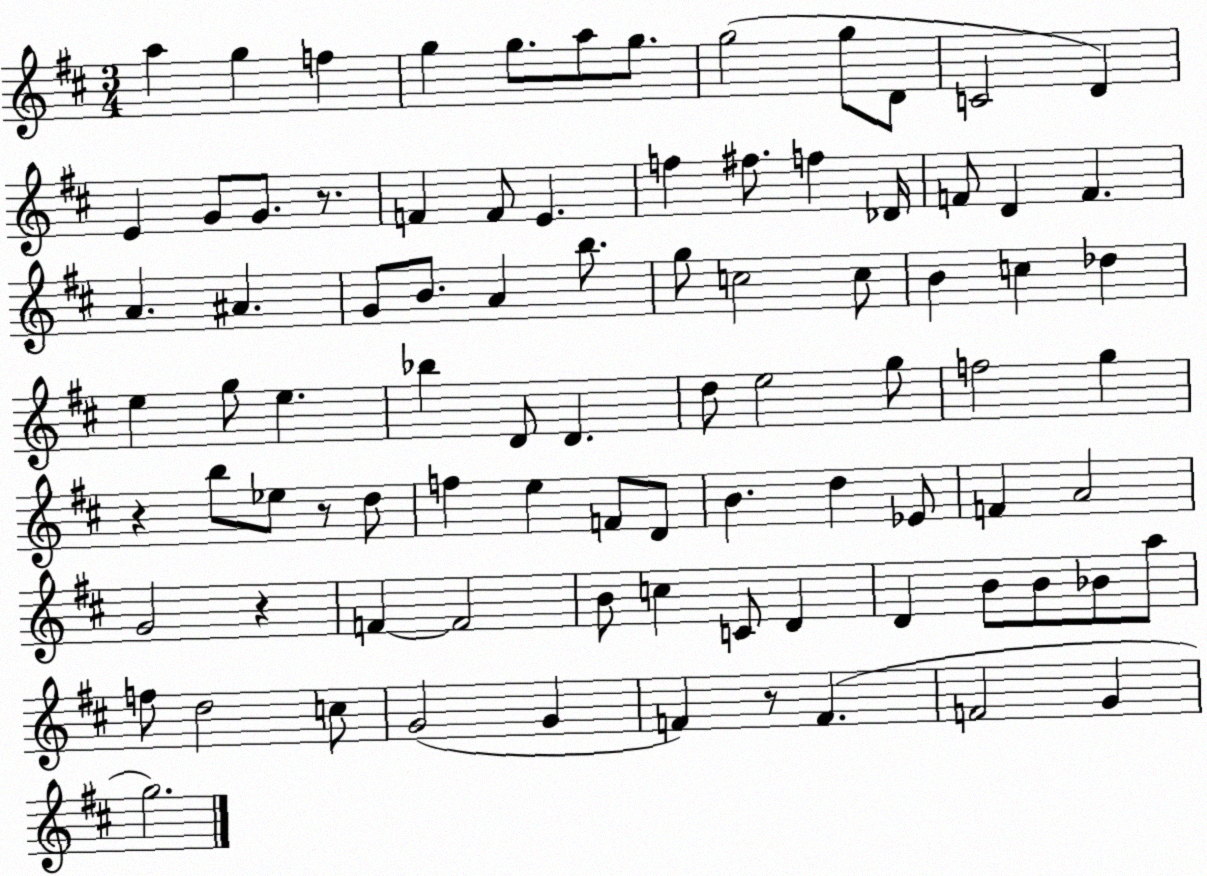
X:1
T:
M:3/4
L:1/8
K:D
a2 g2 =f2 | g2 g3/2 a g3/2 | (g4 g D | =C4 D2) |
E2 G G3/2 z3/2 | =F2 =F E3 | =f2 ^f3/2 =f2 _D/2 | =F D2 =F3 |
A3 ^A3 | G B3/2 A2 b3/2 | g =c4 =c | B2 =c2 _d2 |
e2 g e3 | _b2 D D3 | d e4 g | =f4 g2 |
z2 b _e z d | =f2 e2 =F D | B3 d2 _E | =F2 A4 |
G4 z2 | =F2- =F4 | B =c2 =C D2 | D2 B B _B a |
=f d4 =c | (G4 G2 | =F2) z (=F3 | =F4 G2 |
g6) |]